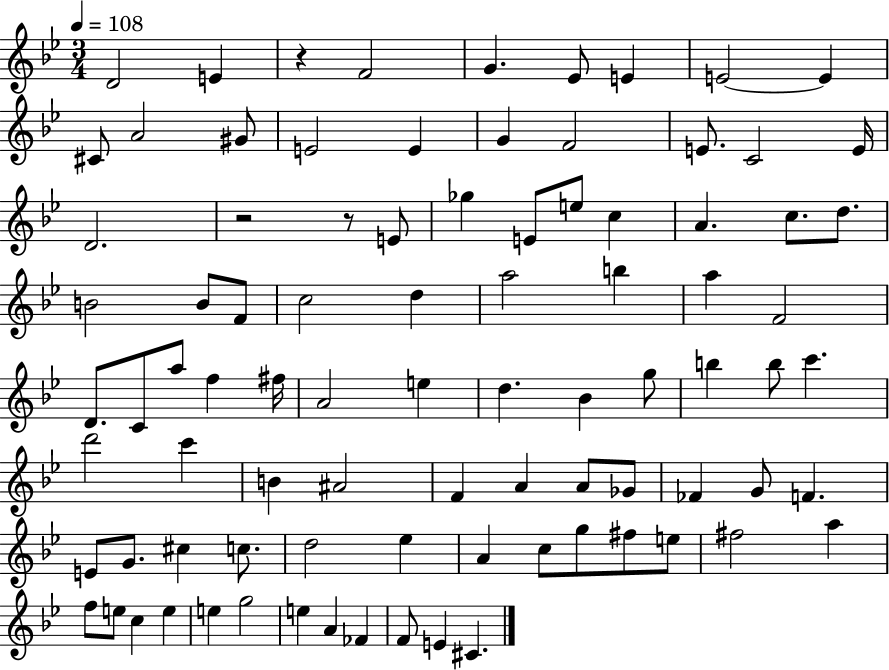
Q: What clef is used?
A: treble